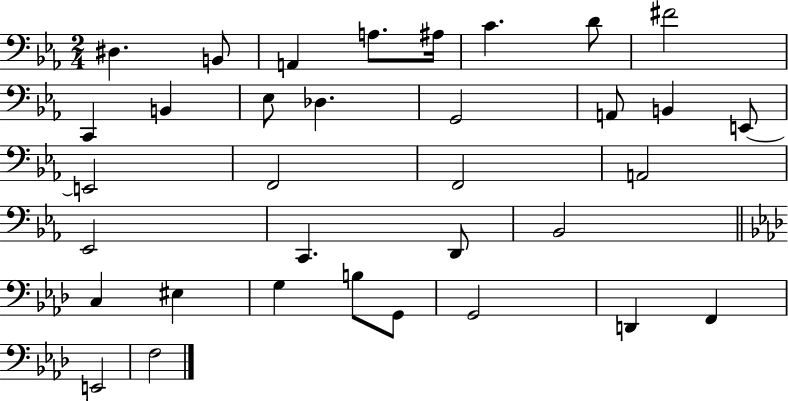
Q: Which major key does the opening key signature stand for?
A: Eb major